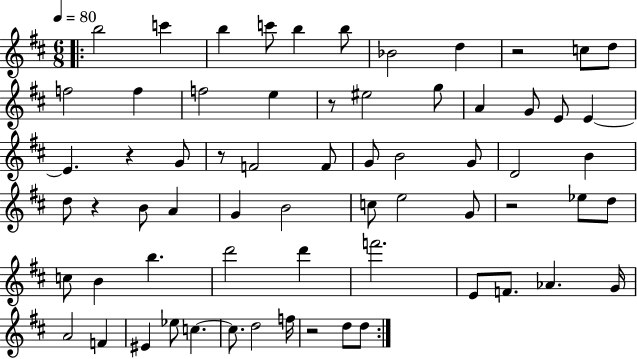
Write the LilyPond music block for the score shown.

{
  \clef treble
  \numericTimeSignature
  \time 6/8
  \key d \major
  \tempo 4 = 80
  \repeat volta 2 { \bar ".|:" b''2 c'''4 | b''4 c'''8 b''4 b''8 | bes'2 d''4 | r2 c''8 d''8 | \break f''2 f''4 | f''2 e''4 | r8 eis''2 g''8 | a'4 g'8 e'8 e'4~ | \break e'4. r4 g'8 | r8 f'2 f'8 | g'8 b'2 g'8 | d'2 b'4 | \break d''8 r4 b'8 a'4 | g'4 b'2 | c''8 e''2 g'8 | r2 ees''8 d''8 | \break c''8 b'4 b''4. | d'''2 d'''4 | f'''2. | e'8 f'8. aes'4. g'16 | \break a'2 f'4 | eis'4 ees''8 c''4.~ | c''8. d''2 f''16 | r2 d''8 d''8 | \break }
}